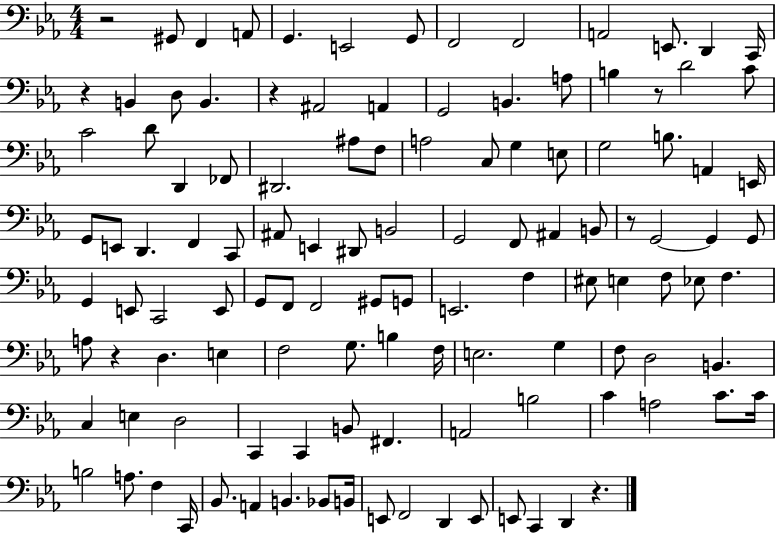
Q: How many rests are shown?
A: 7